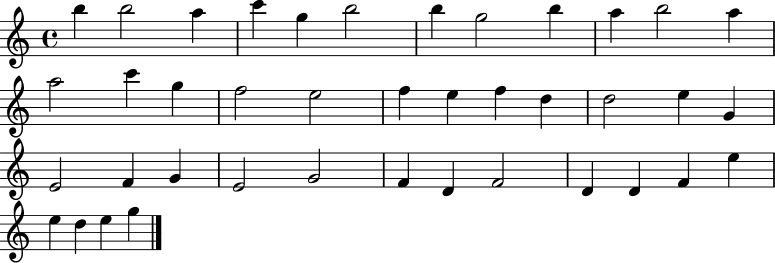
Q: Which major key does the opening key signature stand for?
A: C major